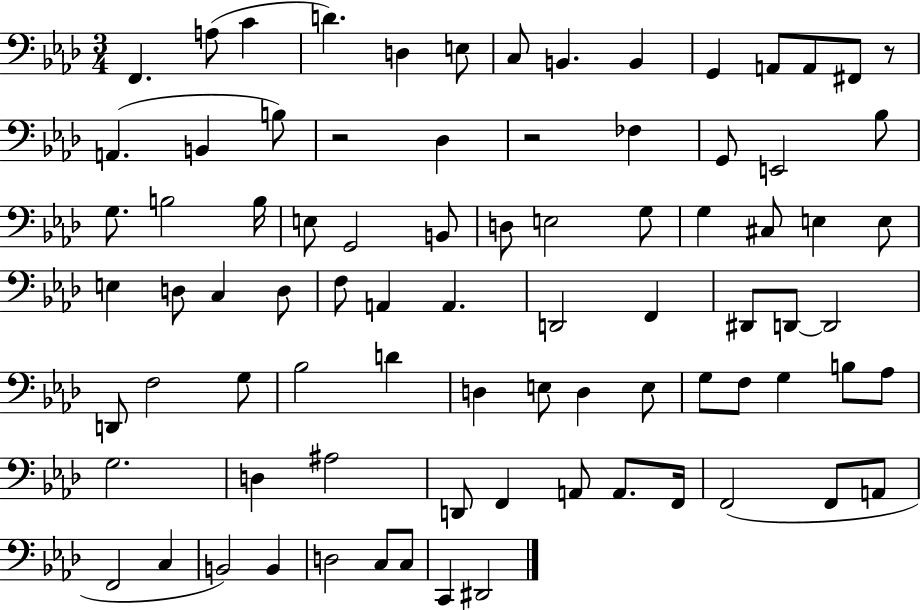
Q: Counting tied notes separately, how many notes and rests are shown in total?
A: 83